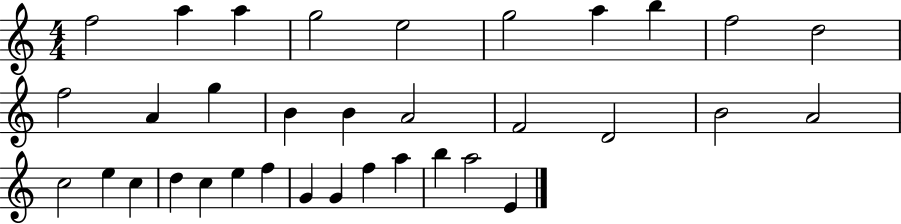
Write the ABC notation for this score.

X:1
T:
M:4/4
L:1/8
K:C
f4 a2 a2 | g4 e4 | g4 a2 b2 | f4 d4 |
f4 A2 g2 | B2 B2 A4 | F4 D4 | B4 A4 |
c4 e2 c2 | d2 c2 e2 f2 | G2 G2 f2 a2 | b2 a4 E2 |]